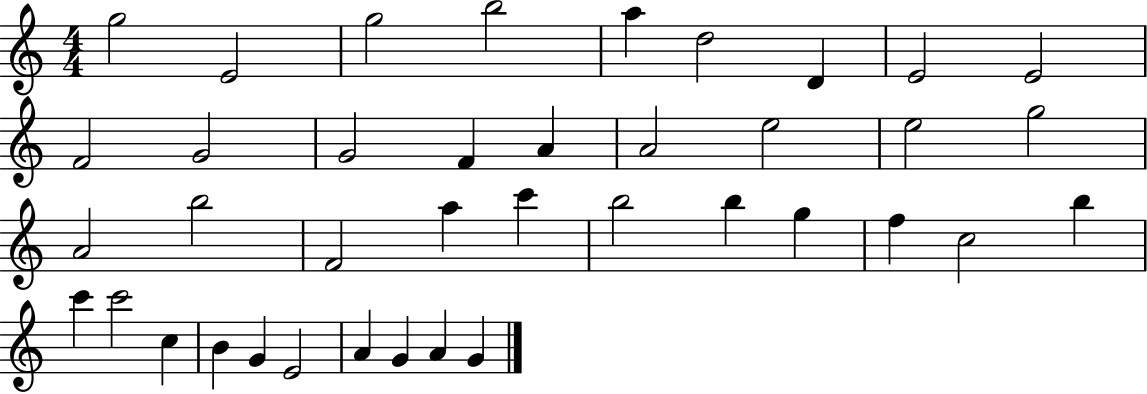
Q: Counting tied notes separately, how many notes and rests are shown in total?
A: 39